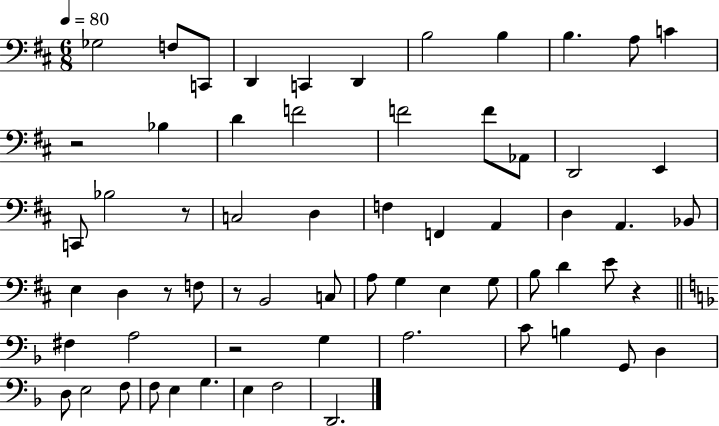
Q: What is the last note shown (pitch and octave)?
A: D2